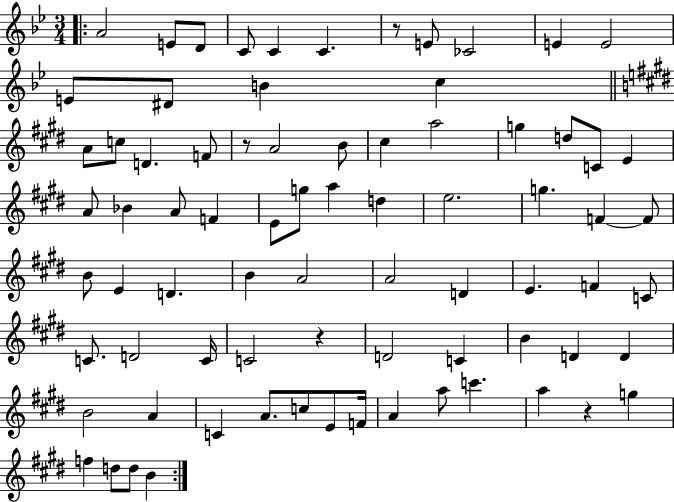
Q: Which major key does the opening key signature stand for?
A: Bb major